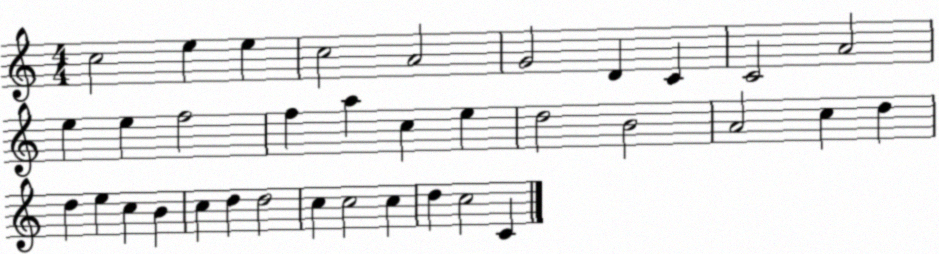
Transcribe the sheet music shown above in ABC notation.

X:1
T:
M:4/4
L:1/8
K:C
c4 e2 e2 | c4 A4 | G4 D2 C2 | C4 A4 |
e2 e2 f4 | f2 a2 c2 e2 | d4 B4 | A4 c2 d2 |
d2 e2 c2 B2 | c2 d2 d4 | c2 c4 c2 | d2 c4 C2 |]